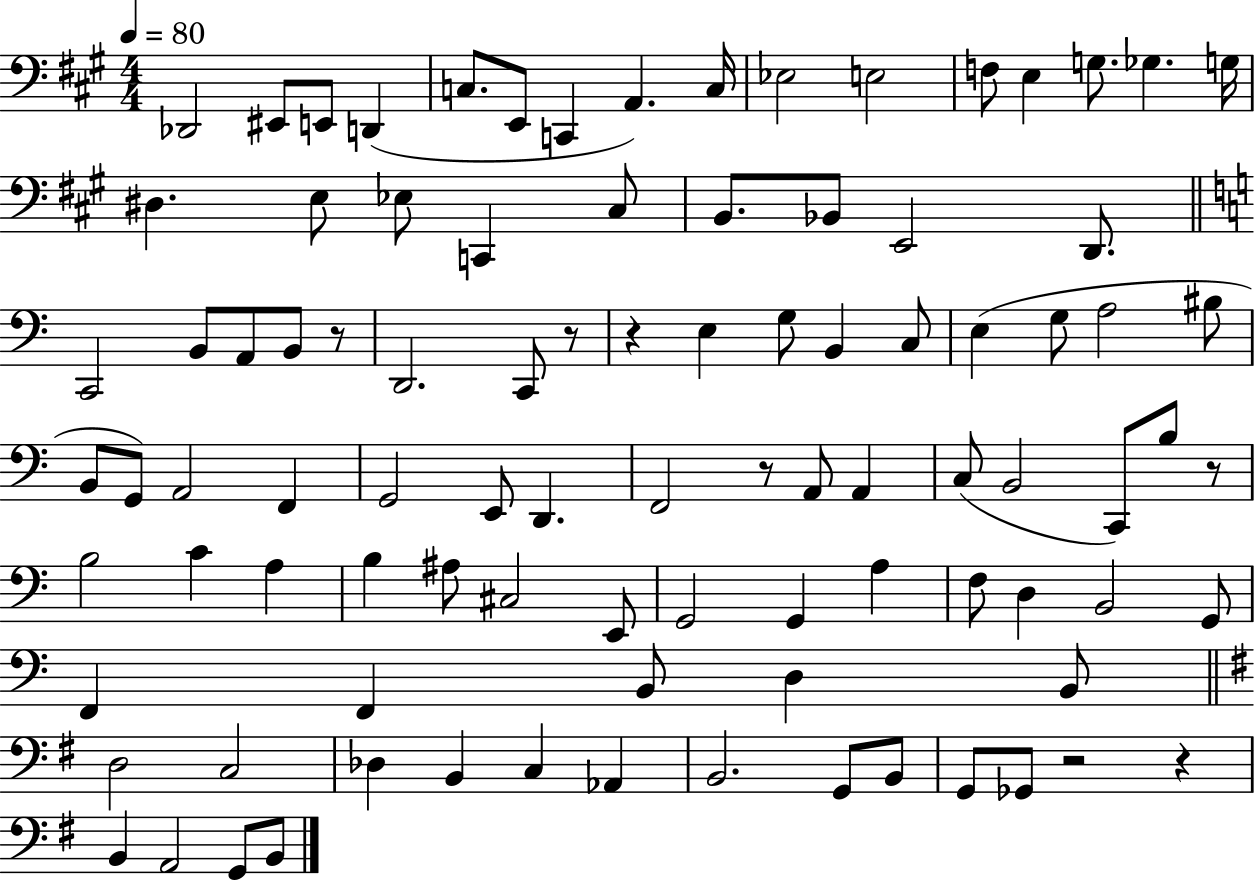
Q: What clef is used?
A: bass